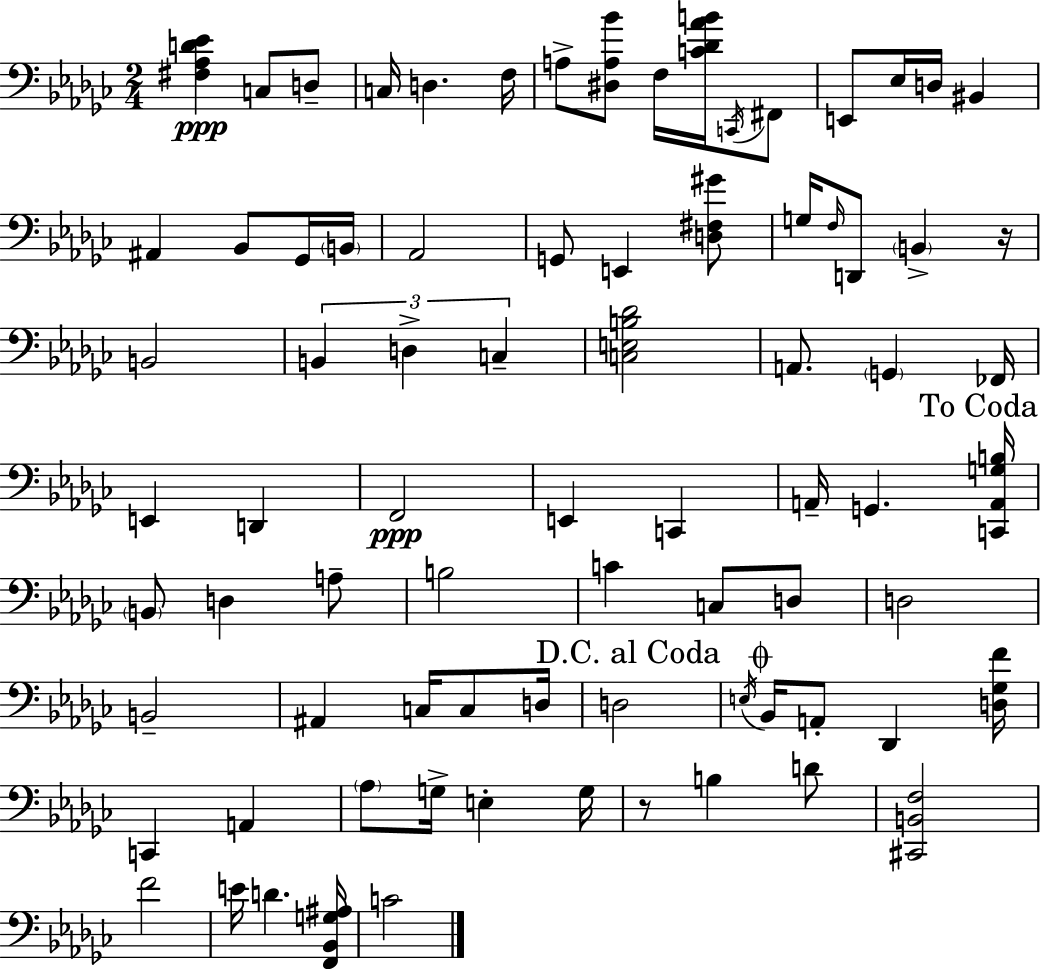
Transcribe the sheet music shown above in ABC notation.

X:1
T:
M:2/4
L:1/8
K:Ebm clef=bass
!ppp![^F,A,=DE]2 =C, !tenuto!=D, | =C,/2 =D,3 F,/2 | !accent!=A, [^D,=A,B] F,/2 [=C_D_A=B]/2 {/=C,,/2} ^F,, | =E,, _E,/2 =D,/2 ^B,,2 |
^A,,2 B,, G,,/2 =B,,/2 | A,,4 | =G,, =E,,2 [=D,^F,^G] | =G,/2 {F,/2} =D,, !accent!=B,,2 z/2 |
=B,,4 | (3=B,,2 !accent!=D,2 !tenuto!=C,2 | [=C,=E,=B,D]4 | =A,,3/2 =G,,2 _F,,/2 |
=E,,2 =D,,2 | !ppp!F,,4 | =E,,2 =C,,2 | !tenuto!=A,,/2 =G,,3 [=C,,=A,,=G,=B,]/2 "^To Coda"|
=B,, =D,2 !tenuto!=A, | =B,4 | =C2 =C, =D, | =D,4 |
!tenuto!=B,,4 | ^A,,2 =C,/2 =C, =D,/2 | =D,4 "^D.C. al Coda"| {/=E,/2} !coda!B,,/2 .=A,, D,,2 [=D,G,F]/2 |
=C,,2 =A,,2 | A, !accent!=G,/2 .=E,2 =G,/2 | z =B,2 =D | [^C,,=B,,F,]4 |
F4 | =E/2 =D3 [F,,B,,=G,^A,]/2 | =C4 |]